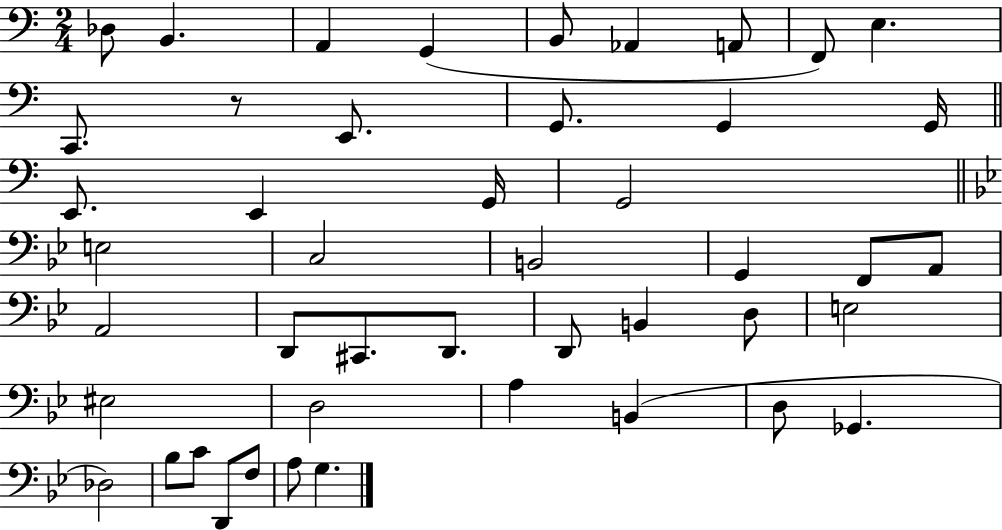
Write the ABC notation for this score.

X:1
T:
M:2/4
L:1/8
K:C clef=bass
_D, B,,3 | A,,2 (G,,2 | B,, _A,,2 =A,, | F,,) E,3 |
C,,3/2 z E,,3/2 | G,,3/2 G,,2 G,,/2 ||
K:Am clef=bass
E,,3/2 E,,2 G,,/2 | G,,4 ||
K:Gm clef=bass
=E,4 | C,4 | =B,,4 | G,,2 F,, A,, |
A,,4 | D,, ^C,,3/2 D,,3/2 | D,, =B,,2 D, | =E,4 |
^E,4 | D,4 | A,2 (=B,,2 | D, _G,,3 |
_D,4) | B, C D,, F, | A, G,3 |]